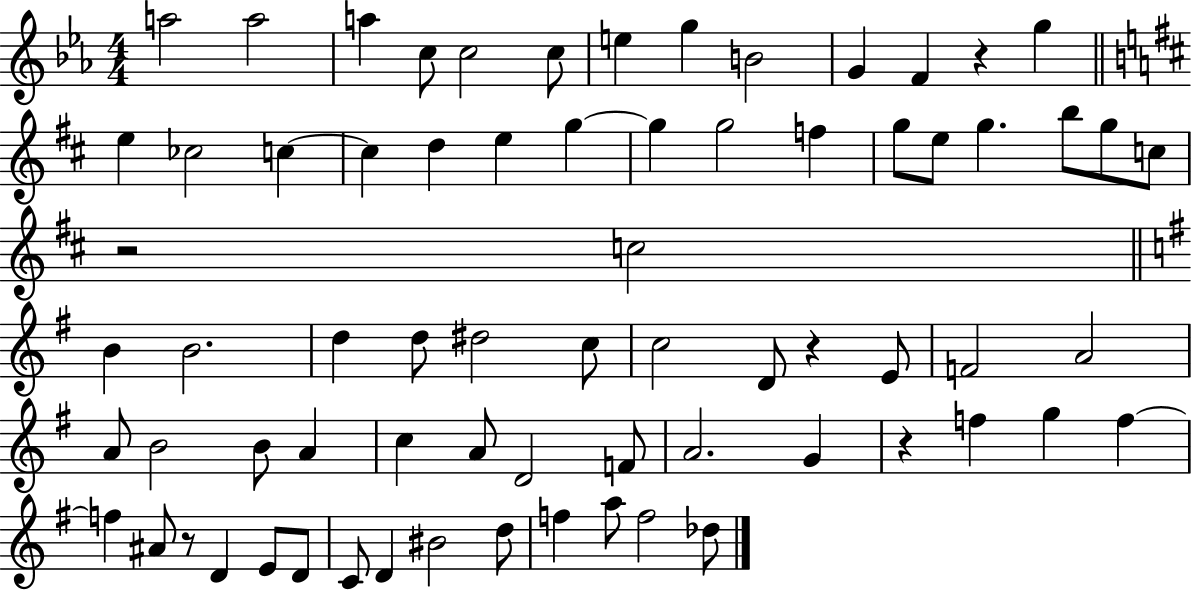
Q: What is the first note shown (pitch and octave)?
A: A5